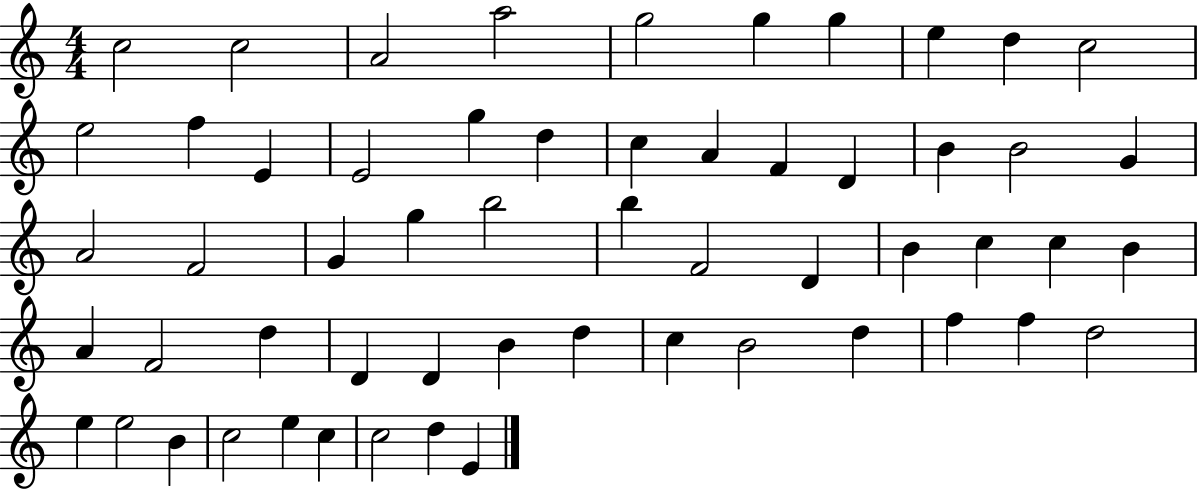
{
  \clef treble
  \numericTimeSignature
  \time 4/4
  \key c \major
  c''2 c''2 | a'2 a''2 | g''2 g''4 g''4 | e''4 d''4 c''2 | \break e''2 f''4 e'4 | e'2 g''4 d''4 | c''4 a'4 f'4 d'4 | b'4 b'2 g'4 | \break a'2 f'2 | g'4 g''4 b''2 | b''4 f'2 d'4 | b'4 c''4 c''4 b'4 | \break a'4 f'2 d''4 | d'4 d'4 b'4 d''4 | c''4 b'2 d''4 | f''4 f''4 d''2 | \break e''4 e''2 b'4 | c''2 e''4 c''4 | c''2 d''4 e'4 | \bar "|."
}